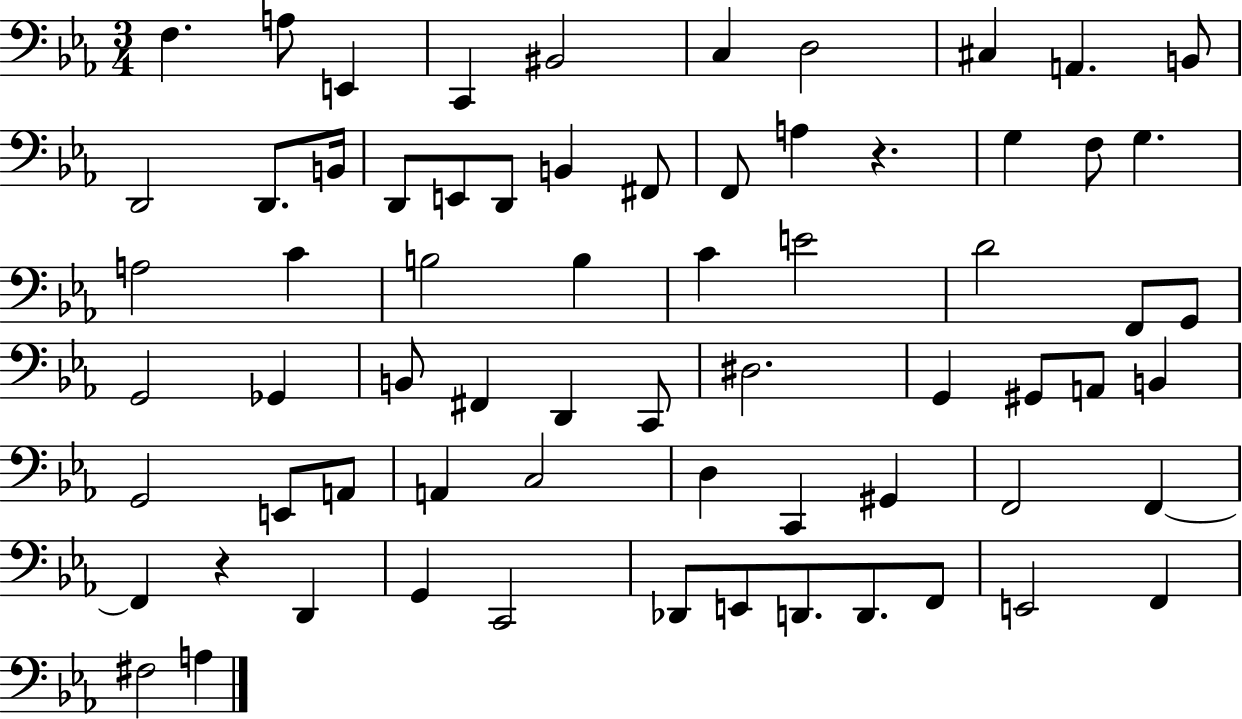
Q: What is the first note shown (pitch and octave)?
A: F3